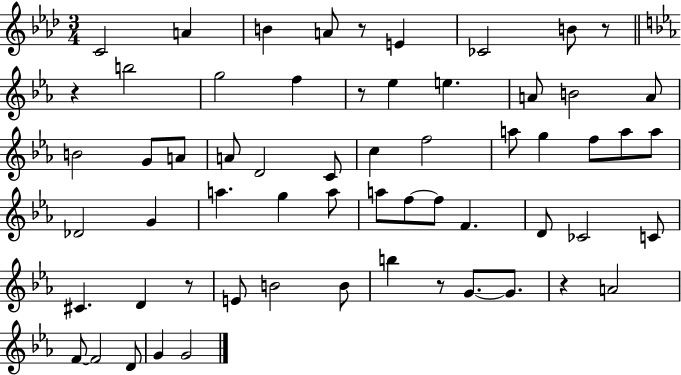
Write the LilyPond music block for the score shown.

{
  \clef treble
  \numericTimeSignature
  \time 3/4
  \key aes \major
  c'2 a'4 | b'4 a'8 r8 e'4 | ces'2 b'8 r8 | \bar "||" \break \key c \minor r4 b''2 | g''2 f''4 | r8 ees''4 e''4. | a'8 b'2 a'8 | \break b'2 g'8 a'8 | a'8 d'2 c'8 | c''4 f''2 | a''8 g''4 f''8 a''8 a''8 | \break des'2 g'4 | a''4. g''4 a''8 | a''8 f''8~ f''8 f'4. | d'8 ces'2 c'8 | \break cis'4. d'4 r8 | e'8 b'2 b'8 | b''4 r8 g'8.~ g'8. | r4 a'2 | \break f'8~ f'2 d'8 | g'4 g'2 | \bar "|."
}